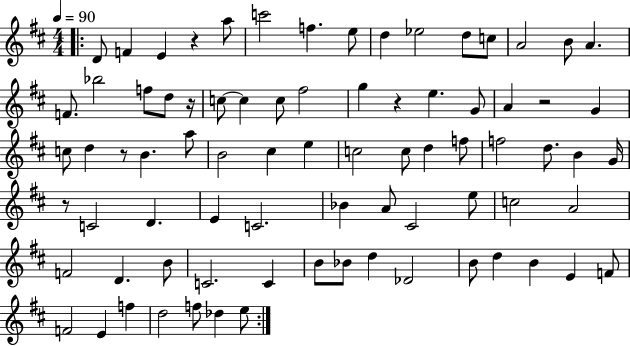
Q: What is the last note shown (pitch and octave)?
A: E5